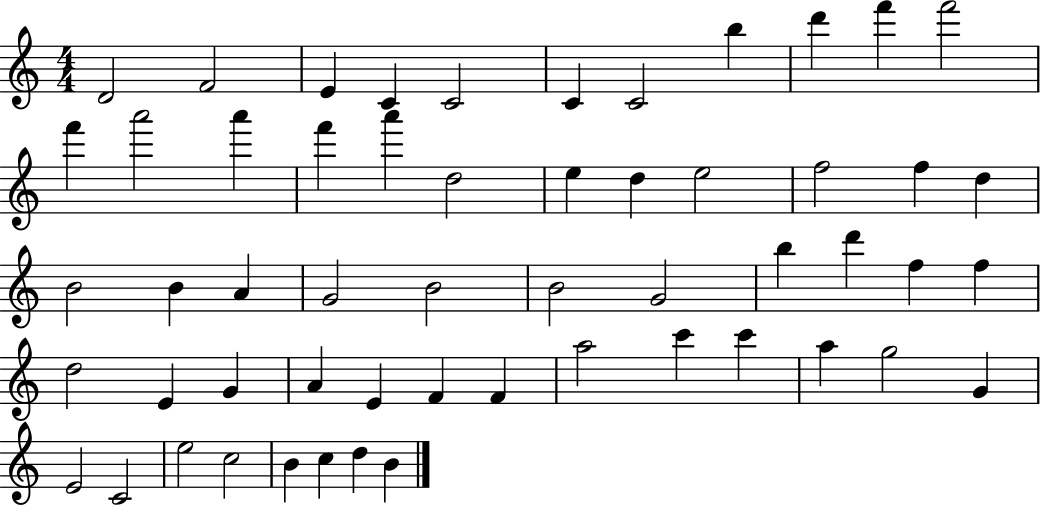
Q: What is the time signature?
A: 4/4